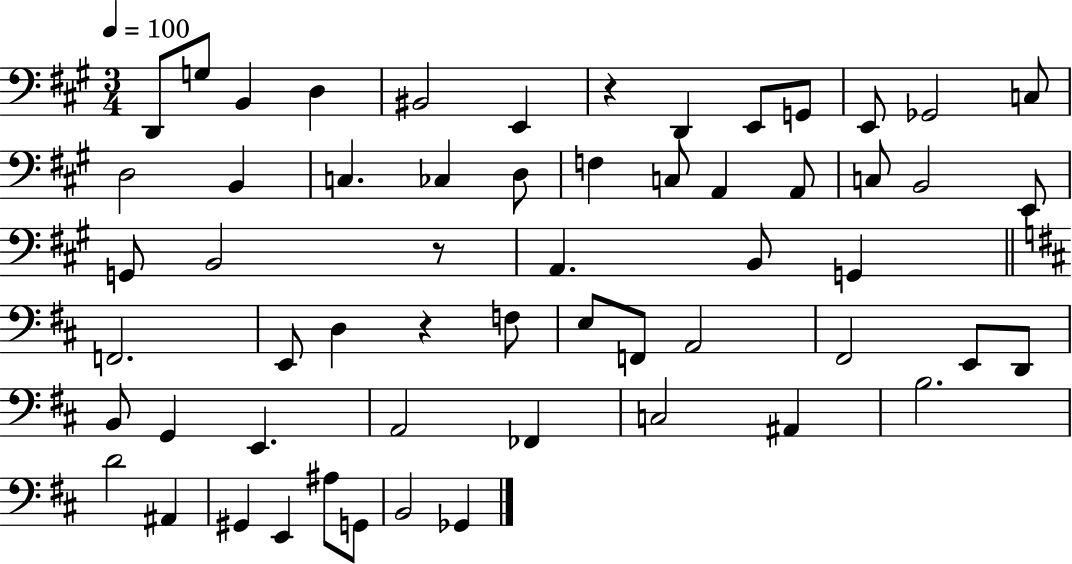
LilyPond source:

{
  \clef bass
  \numericTimeSignature
  \time 3/4
  \key a \major
  \tempo 4 = 100
  d,8 g8 b,4 d4 | bis,2 e,4 | r4 d,4 e,8 g,8 | e,8 ges,2 c8 | \break d2 b,4 | c4. ces4 d8 | f4 c8 a,4 a,8 | c8 b,2 e,8 | \break g,8 b,2 r8 | a,4. b,8 g,4 | \bar "||" \break \key d \major f,2. | e,8 d4 r4 f8 | e8 f,8 a,2 | fis,2 e,8 d,8 | \break b,8 g,4 e,4. | a,2 fes,4 | c2 ais,4 | b2. | \break d'2 ais,4 | gis,4 e,4 ais8 g,8 | b,2 ges,4 | \bar "|."
}